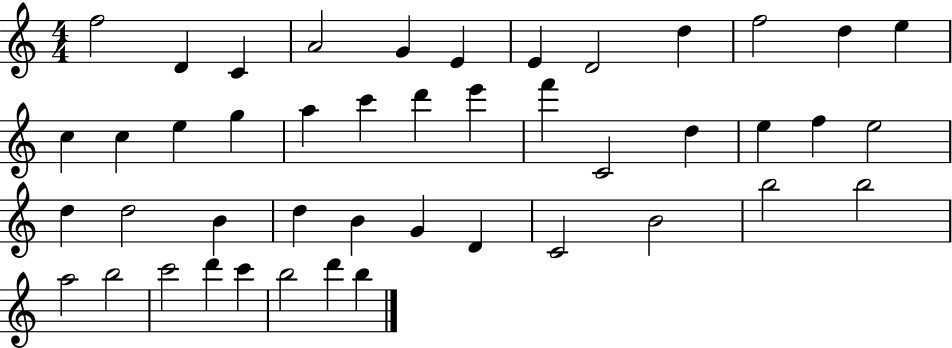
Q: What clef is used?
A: treble